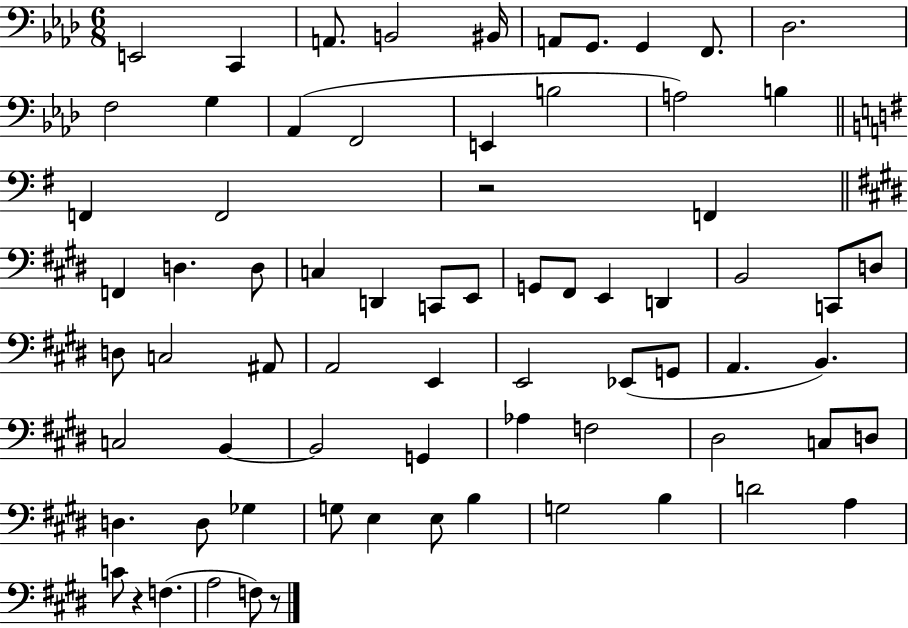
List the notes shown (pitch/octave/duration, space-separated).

E2/h C2/q A2/e. B2/h B#2/s A2/e G2/e. G2/q F2/e. Db3/h. F3/h G3/q Ab2/q F2/h E2/q B3/h A3/h B3/q F2/q F2/h R/h F2/q F2/q D3/q. D3/e C3/q D2/q C2/e E2/e G2/e F#2/e E2/q D2/q B2/h C2/e D3/e D3/e C3/h A#2/e A2/h E2/q E2/h Eb2/e G2/e A2/q. B2/q. C3/h B2/q B2/h G2/q Ab3/q F3/h D#3/h C3/e D3/e D3/q. D3/e Gb3/q G3/e E3/q E3/e B3/q G3/h B3/q D4/h A3/q C4/e R/q F3/q. A3/h F3/e R/e